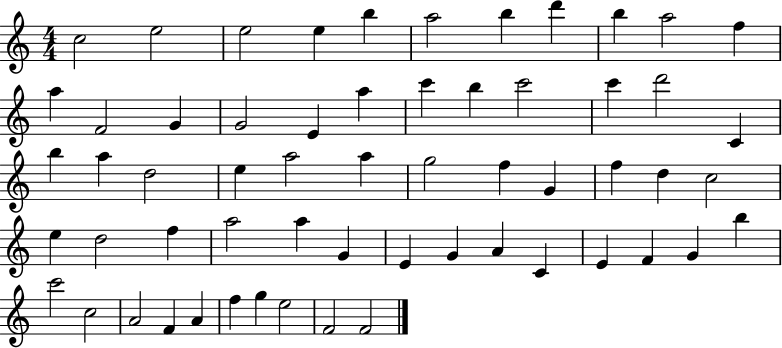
C5/h E5/h E5/h E5/q B5/q A5/h B5/q D6/q B5/q A5/h F5/q A5/q F4/h G4/q G4/h E4/q A5/q C6/q B5/q C6/h C6/q D6/h C4/q B5/q A5/q D5/h E5/q A5/h A5/q G5/h F5/q G4/q F5/q D5/q C5/h E5/q D5/h F5/q A5/h A5/q G4/q E4/q G4/q A4/q C4/q E4/q F4/q G4/q B5/q C6/h C5/h A4/h F4/q A4/q F5/q G5/q E5/h F4/h F4/h